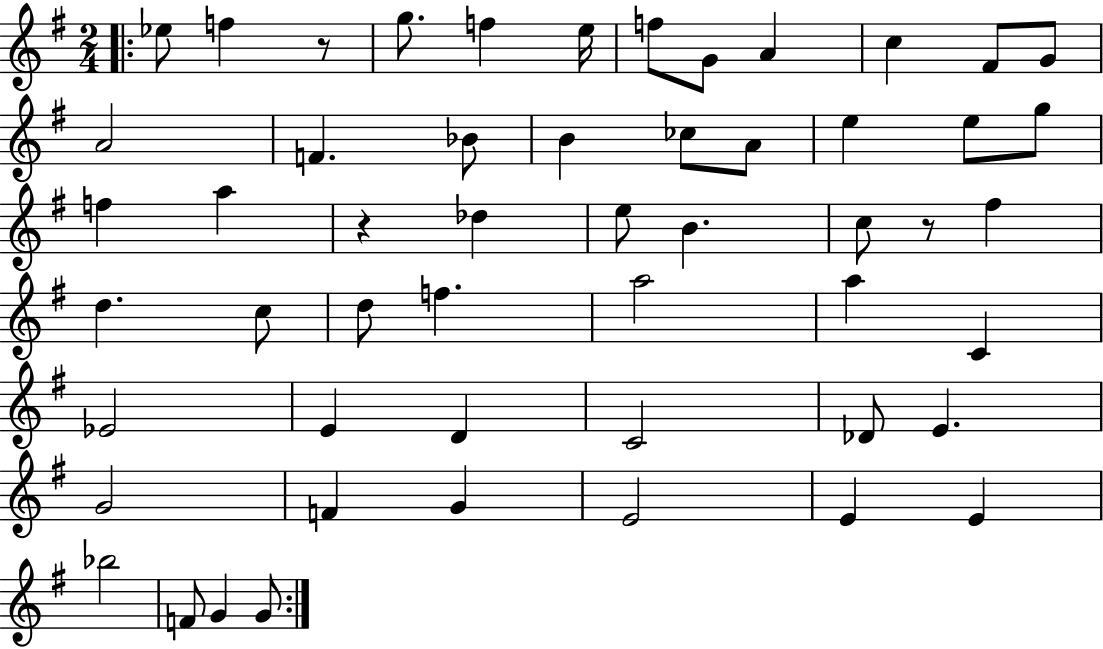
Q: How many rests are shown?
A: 3